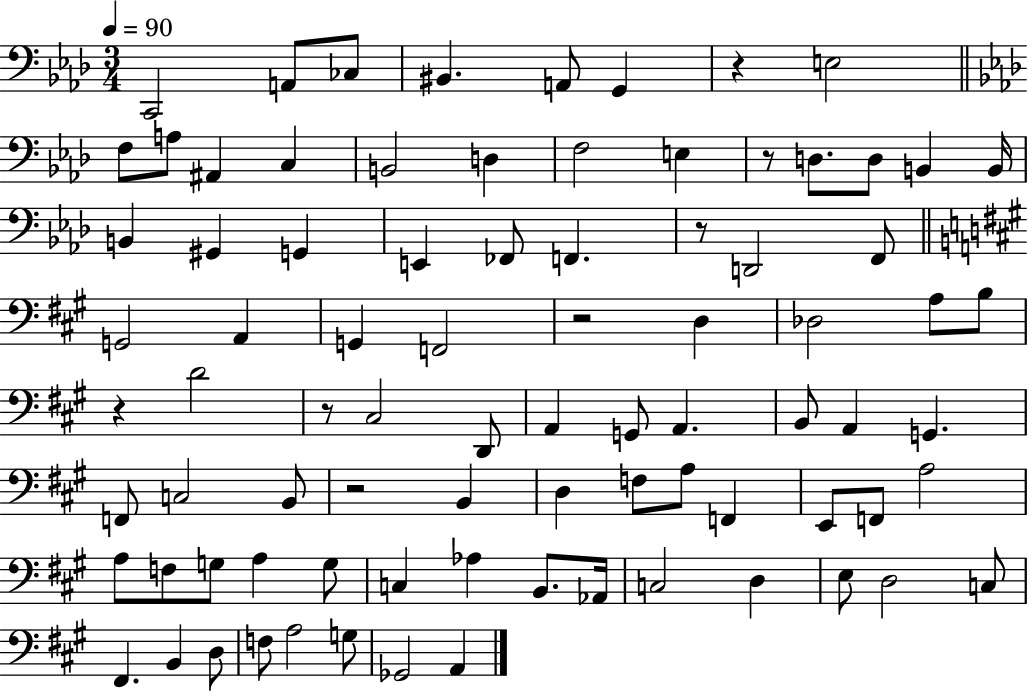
X:1
T:
M:3/4
L:1/8
Q:1/4=90
K:Ab clef=bass
C,,4 =A,, _C, | ^B,,3 =A,, G,,2 | z2 =E,4 ||
K:Fm clef=bass
F, =A, ^A,,2 C,2 | =B,,4 =D,2 | F,4 =E,2 | z =D,3/2 =D, =B,,2 =B,,/2 |
=B,,2 ^G,,2 =G,,2 | =E,,2 _F,, =F,,3 | z =D,,4 F,, ||
K:A clef=bass
=G,,4 A,,2 | =G,,2 =F,,4 | z4 D,2 | _D,4 A, B, |
z2 D4 | z C,4 D,, | A,,2 =G,, A,,3 | B,, A,,2 =G,,3 |
=F,, =C,4 B,, | z4 B,,2 | D,2 =F, A, =F,,2 | E,, =F,, A,4 |
A, =F, =G, A,2 =G, | =C,2 _A,2 B,,3/2 _A,,/2 | =C,4 D,2 | E, D,4 =C, |
F,,3 B,,2 D, | =F, A,4 =G, | _G,,4 A,,2 |]